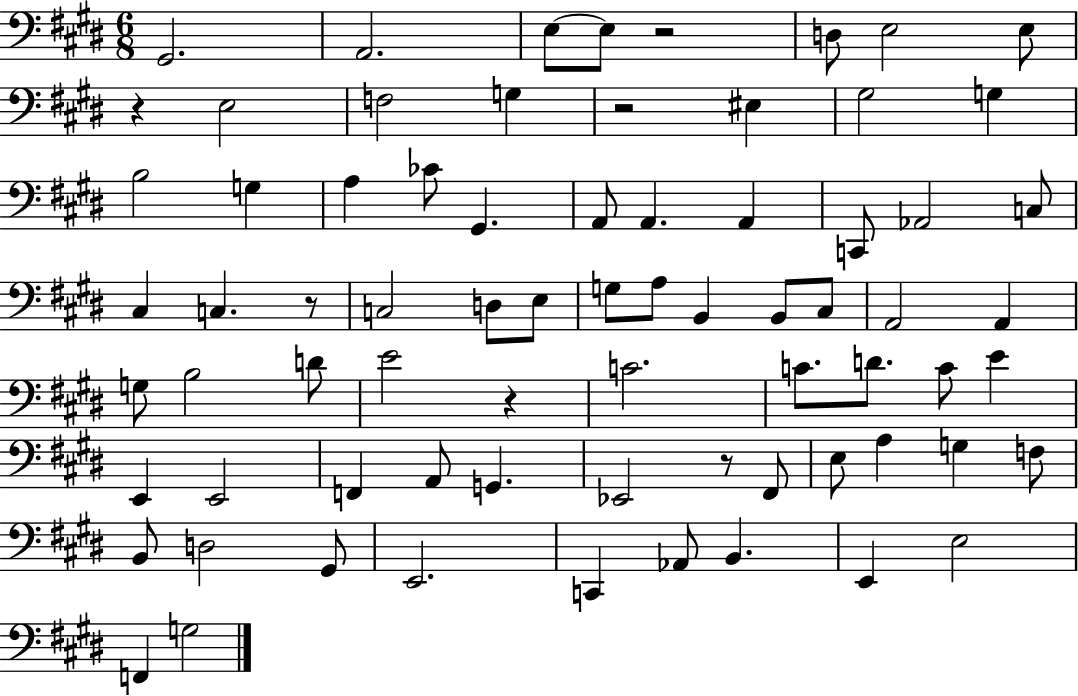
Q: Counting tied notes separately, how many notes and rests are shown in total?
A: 73